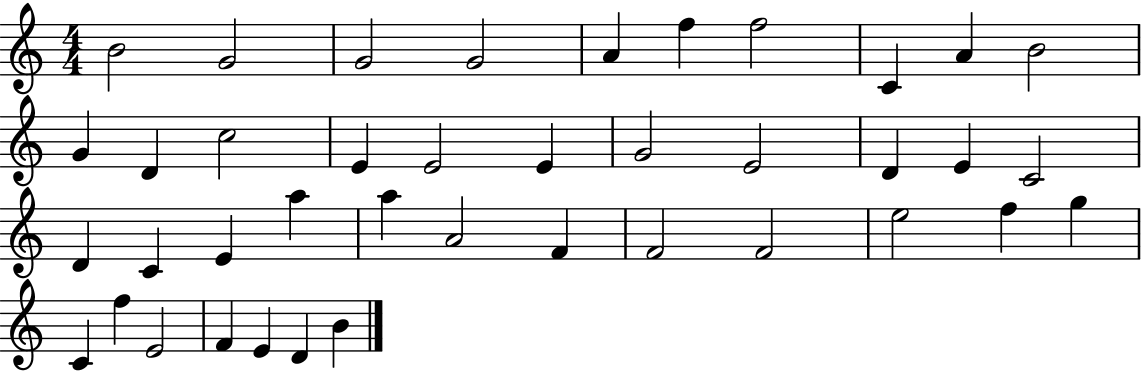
B4/h G4/h G4/h G4/h A4/q F5/q F5/h C4/q A4/q B4/h G4/q D4/q C5/h E4/q E4/h E4/q G4/h E4/h D4/q E4/q C4/h D4/q C4/q E4/q A5/q A5/q A4/h F4/q F4/h F4/h E5/h F5/q G5/q C4/q F5/q E4/h F4/q E4/q D4/q B4/q